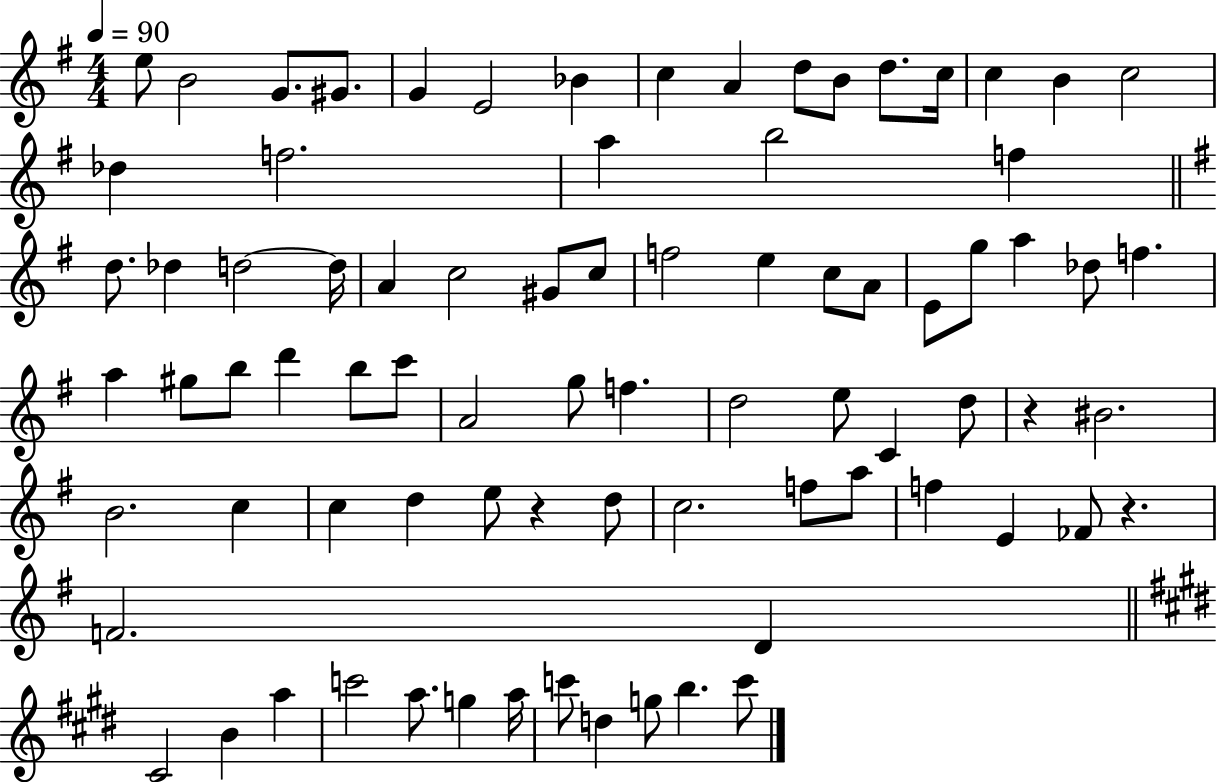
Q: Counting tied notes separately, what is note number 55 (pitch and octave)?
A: C5